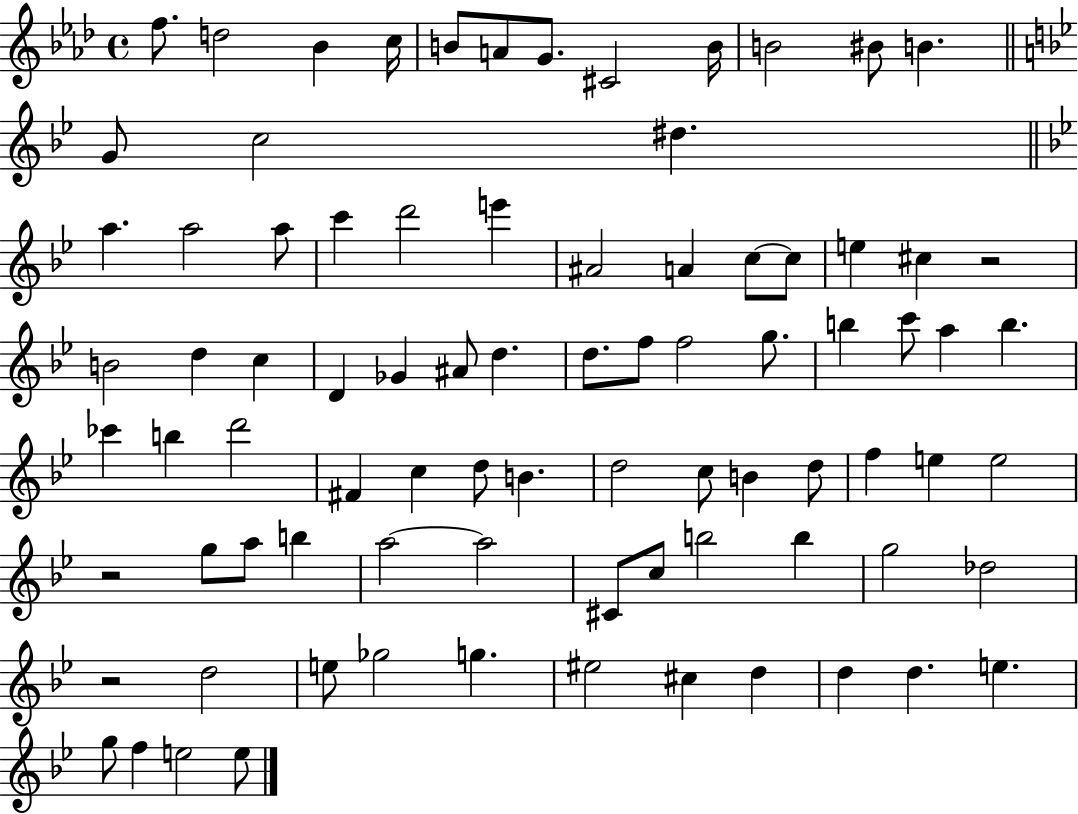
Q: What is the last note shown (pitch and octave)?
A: E5